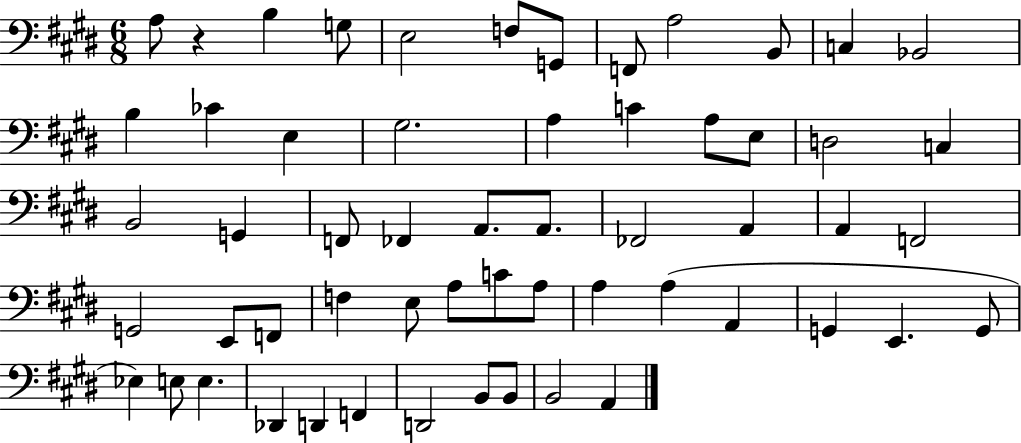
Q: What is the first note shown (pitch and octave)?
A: A3